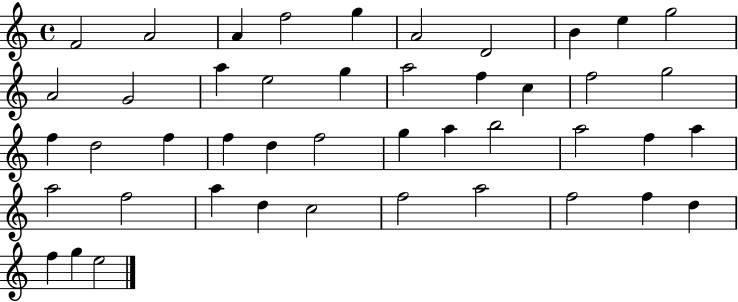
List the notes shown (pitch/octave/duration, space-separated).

F4/h A4/h A4/q F5/h G5/q A4/h D4/h B4/q E5/q G5/h A4/h G4/h A5/q E5/h G5/q A5/h F5/q C5/q F5/h G5/h F5/q D5/h F5/q F5/q D5/q F5/h G5/q A5/q B5/h A5/h F5/q A5/q A5/h F5/h A5/q D5/q C5/h F5/h A5/h F5/h F5/q D5/q F5/q G5/q E5/h